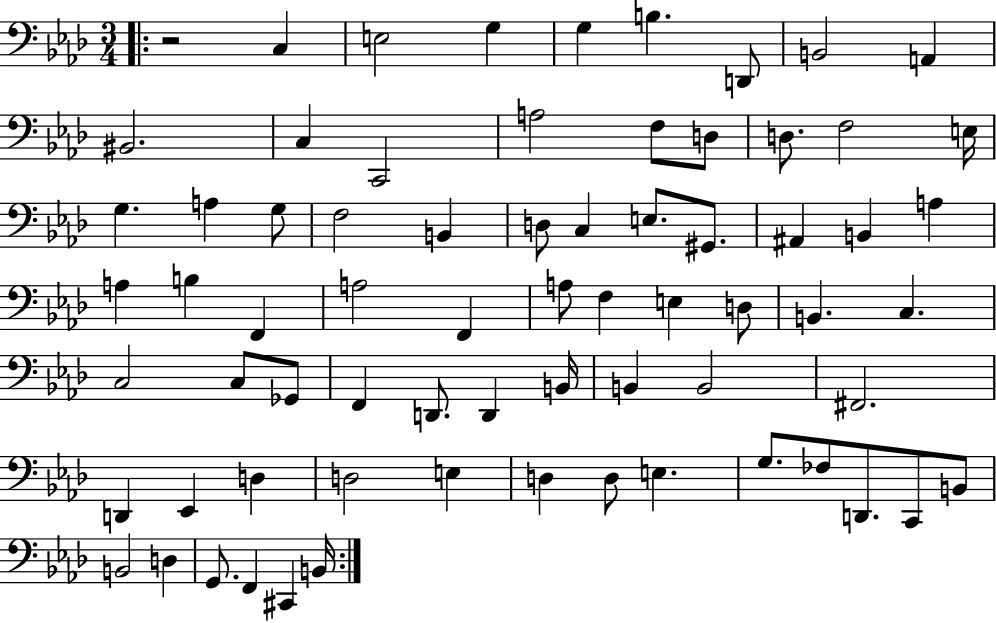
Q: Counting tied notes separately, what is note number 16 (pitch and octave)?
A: F3